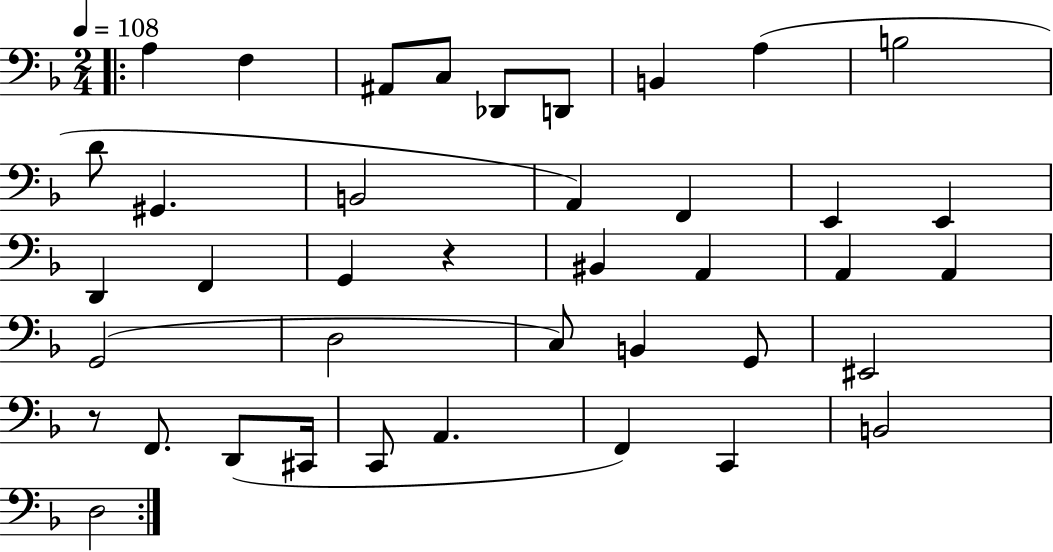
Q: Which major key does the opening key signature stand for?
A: F major